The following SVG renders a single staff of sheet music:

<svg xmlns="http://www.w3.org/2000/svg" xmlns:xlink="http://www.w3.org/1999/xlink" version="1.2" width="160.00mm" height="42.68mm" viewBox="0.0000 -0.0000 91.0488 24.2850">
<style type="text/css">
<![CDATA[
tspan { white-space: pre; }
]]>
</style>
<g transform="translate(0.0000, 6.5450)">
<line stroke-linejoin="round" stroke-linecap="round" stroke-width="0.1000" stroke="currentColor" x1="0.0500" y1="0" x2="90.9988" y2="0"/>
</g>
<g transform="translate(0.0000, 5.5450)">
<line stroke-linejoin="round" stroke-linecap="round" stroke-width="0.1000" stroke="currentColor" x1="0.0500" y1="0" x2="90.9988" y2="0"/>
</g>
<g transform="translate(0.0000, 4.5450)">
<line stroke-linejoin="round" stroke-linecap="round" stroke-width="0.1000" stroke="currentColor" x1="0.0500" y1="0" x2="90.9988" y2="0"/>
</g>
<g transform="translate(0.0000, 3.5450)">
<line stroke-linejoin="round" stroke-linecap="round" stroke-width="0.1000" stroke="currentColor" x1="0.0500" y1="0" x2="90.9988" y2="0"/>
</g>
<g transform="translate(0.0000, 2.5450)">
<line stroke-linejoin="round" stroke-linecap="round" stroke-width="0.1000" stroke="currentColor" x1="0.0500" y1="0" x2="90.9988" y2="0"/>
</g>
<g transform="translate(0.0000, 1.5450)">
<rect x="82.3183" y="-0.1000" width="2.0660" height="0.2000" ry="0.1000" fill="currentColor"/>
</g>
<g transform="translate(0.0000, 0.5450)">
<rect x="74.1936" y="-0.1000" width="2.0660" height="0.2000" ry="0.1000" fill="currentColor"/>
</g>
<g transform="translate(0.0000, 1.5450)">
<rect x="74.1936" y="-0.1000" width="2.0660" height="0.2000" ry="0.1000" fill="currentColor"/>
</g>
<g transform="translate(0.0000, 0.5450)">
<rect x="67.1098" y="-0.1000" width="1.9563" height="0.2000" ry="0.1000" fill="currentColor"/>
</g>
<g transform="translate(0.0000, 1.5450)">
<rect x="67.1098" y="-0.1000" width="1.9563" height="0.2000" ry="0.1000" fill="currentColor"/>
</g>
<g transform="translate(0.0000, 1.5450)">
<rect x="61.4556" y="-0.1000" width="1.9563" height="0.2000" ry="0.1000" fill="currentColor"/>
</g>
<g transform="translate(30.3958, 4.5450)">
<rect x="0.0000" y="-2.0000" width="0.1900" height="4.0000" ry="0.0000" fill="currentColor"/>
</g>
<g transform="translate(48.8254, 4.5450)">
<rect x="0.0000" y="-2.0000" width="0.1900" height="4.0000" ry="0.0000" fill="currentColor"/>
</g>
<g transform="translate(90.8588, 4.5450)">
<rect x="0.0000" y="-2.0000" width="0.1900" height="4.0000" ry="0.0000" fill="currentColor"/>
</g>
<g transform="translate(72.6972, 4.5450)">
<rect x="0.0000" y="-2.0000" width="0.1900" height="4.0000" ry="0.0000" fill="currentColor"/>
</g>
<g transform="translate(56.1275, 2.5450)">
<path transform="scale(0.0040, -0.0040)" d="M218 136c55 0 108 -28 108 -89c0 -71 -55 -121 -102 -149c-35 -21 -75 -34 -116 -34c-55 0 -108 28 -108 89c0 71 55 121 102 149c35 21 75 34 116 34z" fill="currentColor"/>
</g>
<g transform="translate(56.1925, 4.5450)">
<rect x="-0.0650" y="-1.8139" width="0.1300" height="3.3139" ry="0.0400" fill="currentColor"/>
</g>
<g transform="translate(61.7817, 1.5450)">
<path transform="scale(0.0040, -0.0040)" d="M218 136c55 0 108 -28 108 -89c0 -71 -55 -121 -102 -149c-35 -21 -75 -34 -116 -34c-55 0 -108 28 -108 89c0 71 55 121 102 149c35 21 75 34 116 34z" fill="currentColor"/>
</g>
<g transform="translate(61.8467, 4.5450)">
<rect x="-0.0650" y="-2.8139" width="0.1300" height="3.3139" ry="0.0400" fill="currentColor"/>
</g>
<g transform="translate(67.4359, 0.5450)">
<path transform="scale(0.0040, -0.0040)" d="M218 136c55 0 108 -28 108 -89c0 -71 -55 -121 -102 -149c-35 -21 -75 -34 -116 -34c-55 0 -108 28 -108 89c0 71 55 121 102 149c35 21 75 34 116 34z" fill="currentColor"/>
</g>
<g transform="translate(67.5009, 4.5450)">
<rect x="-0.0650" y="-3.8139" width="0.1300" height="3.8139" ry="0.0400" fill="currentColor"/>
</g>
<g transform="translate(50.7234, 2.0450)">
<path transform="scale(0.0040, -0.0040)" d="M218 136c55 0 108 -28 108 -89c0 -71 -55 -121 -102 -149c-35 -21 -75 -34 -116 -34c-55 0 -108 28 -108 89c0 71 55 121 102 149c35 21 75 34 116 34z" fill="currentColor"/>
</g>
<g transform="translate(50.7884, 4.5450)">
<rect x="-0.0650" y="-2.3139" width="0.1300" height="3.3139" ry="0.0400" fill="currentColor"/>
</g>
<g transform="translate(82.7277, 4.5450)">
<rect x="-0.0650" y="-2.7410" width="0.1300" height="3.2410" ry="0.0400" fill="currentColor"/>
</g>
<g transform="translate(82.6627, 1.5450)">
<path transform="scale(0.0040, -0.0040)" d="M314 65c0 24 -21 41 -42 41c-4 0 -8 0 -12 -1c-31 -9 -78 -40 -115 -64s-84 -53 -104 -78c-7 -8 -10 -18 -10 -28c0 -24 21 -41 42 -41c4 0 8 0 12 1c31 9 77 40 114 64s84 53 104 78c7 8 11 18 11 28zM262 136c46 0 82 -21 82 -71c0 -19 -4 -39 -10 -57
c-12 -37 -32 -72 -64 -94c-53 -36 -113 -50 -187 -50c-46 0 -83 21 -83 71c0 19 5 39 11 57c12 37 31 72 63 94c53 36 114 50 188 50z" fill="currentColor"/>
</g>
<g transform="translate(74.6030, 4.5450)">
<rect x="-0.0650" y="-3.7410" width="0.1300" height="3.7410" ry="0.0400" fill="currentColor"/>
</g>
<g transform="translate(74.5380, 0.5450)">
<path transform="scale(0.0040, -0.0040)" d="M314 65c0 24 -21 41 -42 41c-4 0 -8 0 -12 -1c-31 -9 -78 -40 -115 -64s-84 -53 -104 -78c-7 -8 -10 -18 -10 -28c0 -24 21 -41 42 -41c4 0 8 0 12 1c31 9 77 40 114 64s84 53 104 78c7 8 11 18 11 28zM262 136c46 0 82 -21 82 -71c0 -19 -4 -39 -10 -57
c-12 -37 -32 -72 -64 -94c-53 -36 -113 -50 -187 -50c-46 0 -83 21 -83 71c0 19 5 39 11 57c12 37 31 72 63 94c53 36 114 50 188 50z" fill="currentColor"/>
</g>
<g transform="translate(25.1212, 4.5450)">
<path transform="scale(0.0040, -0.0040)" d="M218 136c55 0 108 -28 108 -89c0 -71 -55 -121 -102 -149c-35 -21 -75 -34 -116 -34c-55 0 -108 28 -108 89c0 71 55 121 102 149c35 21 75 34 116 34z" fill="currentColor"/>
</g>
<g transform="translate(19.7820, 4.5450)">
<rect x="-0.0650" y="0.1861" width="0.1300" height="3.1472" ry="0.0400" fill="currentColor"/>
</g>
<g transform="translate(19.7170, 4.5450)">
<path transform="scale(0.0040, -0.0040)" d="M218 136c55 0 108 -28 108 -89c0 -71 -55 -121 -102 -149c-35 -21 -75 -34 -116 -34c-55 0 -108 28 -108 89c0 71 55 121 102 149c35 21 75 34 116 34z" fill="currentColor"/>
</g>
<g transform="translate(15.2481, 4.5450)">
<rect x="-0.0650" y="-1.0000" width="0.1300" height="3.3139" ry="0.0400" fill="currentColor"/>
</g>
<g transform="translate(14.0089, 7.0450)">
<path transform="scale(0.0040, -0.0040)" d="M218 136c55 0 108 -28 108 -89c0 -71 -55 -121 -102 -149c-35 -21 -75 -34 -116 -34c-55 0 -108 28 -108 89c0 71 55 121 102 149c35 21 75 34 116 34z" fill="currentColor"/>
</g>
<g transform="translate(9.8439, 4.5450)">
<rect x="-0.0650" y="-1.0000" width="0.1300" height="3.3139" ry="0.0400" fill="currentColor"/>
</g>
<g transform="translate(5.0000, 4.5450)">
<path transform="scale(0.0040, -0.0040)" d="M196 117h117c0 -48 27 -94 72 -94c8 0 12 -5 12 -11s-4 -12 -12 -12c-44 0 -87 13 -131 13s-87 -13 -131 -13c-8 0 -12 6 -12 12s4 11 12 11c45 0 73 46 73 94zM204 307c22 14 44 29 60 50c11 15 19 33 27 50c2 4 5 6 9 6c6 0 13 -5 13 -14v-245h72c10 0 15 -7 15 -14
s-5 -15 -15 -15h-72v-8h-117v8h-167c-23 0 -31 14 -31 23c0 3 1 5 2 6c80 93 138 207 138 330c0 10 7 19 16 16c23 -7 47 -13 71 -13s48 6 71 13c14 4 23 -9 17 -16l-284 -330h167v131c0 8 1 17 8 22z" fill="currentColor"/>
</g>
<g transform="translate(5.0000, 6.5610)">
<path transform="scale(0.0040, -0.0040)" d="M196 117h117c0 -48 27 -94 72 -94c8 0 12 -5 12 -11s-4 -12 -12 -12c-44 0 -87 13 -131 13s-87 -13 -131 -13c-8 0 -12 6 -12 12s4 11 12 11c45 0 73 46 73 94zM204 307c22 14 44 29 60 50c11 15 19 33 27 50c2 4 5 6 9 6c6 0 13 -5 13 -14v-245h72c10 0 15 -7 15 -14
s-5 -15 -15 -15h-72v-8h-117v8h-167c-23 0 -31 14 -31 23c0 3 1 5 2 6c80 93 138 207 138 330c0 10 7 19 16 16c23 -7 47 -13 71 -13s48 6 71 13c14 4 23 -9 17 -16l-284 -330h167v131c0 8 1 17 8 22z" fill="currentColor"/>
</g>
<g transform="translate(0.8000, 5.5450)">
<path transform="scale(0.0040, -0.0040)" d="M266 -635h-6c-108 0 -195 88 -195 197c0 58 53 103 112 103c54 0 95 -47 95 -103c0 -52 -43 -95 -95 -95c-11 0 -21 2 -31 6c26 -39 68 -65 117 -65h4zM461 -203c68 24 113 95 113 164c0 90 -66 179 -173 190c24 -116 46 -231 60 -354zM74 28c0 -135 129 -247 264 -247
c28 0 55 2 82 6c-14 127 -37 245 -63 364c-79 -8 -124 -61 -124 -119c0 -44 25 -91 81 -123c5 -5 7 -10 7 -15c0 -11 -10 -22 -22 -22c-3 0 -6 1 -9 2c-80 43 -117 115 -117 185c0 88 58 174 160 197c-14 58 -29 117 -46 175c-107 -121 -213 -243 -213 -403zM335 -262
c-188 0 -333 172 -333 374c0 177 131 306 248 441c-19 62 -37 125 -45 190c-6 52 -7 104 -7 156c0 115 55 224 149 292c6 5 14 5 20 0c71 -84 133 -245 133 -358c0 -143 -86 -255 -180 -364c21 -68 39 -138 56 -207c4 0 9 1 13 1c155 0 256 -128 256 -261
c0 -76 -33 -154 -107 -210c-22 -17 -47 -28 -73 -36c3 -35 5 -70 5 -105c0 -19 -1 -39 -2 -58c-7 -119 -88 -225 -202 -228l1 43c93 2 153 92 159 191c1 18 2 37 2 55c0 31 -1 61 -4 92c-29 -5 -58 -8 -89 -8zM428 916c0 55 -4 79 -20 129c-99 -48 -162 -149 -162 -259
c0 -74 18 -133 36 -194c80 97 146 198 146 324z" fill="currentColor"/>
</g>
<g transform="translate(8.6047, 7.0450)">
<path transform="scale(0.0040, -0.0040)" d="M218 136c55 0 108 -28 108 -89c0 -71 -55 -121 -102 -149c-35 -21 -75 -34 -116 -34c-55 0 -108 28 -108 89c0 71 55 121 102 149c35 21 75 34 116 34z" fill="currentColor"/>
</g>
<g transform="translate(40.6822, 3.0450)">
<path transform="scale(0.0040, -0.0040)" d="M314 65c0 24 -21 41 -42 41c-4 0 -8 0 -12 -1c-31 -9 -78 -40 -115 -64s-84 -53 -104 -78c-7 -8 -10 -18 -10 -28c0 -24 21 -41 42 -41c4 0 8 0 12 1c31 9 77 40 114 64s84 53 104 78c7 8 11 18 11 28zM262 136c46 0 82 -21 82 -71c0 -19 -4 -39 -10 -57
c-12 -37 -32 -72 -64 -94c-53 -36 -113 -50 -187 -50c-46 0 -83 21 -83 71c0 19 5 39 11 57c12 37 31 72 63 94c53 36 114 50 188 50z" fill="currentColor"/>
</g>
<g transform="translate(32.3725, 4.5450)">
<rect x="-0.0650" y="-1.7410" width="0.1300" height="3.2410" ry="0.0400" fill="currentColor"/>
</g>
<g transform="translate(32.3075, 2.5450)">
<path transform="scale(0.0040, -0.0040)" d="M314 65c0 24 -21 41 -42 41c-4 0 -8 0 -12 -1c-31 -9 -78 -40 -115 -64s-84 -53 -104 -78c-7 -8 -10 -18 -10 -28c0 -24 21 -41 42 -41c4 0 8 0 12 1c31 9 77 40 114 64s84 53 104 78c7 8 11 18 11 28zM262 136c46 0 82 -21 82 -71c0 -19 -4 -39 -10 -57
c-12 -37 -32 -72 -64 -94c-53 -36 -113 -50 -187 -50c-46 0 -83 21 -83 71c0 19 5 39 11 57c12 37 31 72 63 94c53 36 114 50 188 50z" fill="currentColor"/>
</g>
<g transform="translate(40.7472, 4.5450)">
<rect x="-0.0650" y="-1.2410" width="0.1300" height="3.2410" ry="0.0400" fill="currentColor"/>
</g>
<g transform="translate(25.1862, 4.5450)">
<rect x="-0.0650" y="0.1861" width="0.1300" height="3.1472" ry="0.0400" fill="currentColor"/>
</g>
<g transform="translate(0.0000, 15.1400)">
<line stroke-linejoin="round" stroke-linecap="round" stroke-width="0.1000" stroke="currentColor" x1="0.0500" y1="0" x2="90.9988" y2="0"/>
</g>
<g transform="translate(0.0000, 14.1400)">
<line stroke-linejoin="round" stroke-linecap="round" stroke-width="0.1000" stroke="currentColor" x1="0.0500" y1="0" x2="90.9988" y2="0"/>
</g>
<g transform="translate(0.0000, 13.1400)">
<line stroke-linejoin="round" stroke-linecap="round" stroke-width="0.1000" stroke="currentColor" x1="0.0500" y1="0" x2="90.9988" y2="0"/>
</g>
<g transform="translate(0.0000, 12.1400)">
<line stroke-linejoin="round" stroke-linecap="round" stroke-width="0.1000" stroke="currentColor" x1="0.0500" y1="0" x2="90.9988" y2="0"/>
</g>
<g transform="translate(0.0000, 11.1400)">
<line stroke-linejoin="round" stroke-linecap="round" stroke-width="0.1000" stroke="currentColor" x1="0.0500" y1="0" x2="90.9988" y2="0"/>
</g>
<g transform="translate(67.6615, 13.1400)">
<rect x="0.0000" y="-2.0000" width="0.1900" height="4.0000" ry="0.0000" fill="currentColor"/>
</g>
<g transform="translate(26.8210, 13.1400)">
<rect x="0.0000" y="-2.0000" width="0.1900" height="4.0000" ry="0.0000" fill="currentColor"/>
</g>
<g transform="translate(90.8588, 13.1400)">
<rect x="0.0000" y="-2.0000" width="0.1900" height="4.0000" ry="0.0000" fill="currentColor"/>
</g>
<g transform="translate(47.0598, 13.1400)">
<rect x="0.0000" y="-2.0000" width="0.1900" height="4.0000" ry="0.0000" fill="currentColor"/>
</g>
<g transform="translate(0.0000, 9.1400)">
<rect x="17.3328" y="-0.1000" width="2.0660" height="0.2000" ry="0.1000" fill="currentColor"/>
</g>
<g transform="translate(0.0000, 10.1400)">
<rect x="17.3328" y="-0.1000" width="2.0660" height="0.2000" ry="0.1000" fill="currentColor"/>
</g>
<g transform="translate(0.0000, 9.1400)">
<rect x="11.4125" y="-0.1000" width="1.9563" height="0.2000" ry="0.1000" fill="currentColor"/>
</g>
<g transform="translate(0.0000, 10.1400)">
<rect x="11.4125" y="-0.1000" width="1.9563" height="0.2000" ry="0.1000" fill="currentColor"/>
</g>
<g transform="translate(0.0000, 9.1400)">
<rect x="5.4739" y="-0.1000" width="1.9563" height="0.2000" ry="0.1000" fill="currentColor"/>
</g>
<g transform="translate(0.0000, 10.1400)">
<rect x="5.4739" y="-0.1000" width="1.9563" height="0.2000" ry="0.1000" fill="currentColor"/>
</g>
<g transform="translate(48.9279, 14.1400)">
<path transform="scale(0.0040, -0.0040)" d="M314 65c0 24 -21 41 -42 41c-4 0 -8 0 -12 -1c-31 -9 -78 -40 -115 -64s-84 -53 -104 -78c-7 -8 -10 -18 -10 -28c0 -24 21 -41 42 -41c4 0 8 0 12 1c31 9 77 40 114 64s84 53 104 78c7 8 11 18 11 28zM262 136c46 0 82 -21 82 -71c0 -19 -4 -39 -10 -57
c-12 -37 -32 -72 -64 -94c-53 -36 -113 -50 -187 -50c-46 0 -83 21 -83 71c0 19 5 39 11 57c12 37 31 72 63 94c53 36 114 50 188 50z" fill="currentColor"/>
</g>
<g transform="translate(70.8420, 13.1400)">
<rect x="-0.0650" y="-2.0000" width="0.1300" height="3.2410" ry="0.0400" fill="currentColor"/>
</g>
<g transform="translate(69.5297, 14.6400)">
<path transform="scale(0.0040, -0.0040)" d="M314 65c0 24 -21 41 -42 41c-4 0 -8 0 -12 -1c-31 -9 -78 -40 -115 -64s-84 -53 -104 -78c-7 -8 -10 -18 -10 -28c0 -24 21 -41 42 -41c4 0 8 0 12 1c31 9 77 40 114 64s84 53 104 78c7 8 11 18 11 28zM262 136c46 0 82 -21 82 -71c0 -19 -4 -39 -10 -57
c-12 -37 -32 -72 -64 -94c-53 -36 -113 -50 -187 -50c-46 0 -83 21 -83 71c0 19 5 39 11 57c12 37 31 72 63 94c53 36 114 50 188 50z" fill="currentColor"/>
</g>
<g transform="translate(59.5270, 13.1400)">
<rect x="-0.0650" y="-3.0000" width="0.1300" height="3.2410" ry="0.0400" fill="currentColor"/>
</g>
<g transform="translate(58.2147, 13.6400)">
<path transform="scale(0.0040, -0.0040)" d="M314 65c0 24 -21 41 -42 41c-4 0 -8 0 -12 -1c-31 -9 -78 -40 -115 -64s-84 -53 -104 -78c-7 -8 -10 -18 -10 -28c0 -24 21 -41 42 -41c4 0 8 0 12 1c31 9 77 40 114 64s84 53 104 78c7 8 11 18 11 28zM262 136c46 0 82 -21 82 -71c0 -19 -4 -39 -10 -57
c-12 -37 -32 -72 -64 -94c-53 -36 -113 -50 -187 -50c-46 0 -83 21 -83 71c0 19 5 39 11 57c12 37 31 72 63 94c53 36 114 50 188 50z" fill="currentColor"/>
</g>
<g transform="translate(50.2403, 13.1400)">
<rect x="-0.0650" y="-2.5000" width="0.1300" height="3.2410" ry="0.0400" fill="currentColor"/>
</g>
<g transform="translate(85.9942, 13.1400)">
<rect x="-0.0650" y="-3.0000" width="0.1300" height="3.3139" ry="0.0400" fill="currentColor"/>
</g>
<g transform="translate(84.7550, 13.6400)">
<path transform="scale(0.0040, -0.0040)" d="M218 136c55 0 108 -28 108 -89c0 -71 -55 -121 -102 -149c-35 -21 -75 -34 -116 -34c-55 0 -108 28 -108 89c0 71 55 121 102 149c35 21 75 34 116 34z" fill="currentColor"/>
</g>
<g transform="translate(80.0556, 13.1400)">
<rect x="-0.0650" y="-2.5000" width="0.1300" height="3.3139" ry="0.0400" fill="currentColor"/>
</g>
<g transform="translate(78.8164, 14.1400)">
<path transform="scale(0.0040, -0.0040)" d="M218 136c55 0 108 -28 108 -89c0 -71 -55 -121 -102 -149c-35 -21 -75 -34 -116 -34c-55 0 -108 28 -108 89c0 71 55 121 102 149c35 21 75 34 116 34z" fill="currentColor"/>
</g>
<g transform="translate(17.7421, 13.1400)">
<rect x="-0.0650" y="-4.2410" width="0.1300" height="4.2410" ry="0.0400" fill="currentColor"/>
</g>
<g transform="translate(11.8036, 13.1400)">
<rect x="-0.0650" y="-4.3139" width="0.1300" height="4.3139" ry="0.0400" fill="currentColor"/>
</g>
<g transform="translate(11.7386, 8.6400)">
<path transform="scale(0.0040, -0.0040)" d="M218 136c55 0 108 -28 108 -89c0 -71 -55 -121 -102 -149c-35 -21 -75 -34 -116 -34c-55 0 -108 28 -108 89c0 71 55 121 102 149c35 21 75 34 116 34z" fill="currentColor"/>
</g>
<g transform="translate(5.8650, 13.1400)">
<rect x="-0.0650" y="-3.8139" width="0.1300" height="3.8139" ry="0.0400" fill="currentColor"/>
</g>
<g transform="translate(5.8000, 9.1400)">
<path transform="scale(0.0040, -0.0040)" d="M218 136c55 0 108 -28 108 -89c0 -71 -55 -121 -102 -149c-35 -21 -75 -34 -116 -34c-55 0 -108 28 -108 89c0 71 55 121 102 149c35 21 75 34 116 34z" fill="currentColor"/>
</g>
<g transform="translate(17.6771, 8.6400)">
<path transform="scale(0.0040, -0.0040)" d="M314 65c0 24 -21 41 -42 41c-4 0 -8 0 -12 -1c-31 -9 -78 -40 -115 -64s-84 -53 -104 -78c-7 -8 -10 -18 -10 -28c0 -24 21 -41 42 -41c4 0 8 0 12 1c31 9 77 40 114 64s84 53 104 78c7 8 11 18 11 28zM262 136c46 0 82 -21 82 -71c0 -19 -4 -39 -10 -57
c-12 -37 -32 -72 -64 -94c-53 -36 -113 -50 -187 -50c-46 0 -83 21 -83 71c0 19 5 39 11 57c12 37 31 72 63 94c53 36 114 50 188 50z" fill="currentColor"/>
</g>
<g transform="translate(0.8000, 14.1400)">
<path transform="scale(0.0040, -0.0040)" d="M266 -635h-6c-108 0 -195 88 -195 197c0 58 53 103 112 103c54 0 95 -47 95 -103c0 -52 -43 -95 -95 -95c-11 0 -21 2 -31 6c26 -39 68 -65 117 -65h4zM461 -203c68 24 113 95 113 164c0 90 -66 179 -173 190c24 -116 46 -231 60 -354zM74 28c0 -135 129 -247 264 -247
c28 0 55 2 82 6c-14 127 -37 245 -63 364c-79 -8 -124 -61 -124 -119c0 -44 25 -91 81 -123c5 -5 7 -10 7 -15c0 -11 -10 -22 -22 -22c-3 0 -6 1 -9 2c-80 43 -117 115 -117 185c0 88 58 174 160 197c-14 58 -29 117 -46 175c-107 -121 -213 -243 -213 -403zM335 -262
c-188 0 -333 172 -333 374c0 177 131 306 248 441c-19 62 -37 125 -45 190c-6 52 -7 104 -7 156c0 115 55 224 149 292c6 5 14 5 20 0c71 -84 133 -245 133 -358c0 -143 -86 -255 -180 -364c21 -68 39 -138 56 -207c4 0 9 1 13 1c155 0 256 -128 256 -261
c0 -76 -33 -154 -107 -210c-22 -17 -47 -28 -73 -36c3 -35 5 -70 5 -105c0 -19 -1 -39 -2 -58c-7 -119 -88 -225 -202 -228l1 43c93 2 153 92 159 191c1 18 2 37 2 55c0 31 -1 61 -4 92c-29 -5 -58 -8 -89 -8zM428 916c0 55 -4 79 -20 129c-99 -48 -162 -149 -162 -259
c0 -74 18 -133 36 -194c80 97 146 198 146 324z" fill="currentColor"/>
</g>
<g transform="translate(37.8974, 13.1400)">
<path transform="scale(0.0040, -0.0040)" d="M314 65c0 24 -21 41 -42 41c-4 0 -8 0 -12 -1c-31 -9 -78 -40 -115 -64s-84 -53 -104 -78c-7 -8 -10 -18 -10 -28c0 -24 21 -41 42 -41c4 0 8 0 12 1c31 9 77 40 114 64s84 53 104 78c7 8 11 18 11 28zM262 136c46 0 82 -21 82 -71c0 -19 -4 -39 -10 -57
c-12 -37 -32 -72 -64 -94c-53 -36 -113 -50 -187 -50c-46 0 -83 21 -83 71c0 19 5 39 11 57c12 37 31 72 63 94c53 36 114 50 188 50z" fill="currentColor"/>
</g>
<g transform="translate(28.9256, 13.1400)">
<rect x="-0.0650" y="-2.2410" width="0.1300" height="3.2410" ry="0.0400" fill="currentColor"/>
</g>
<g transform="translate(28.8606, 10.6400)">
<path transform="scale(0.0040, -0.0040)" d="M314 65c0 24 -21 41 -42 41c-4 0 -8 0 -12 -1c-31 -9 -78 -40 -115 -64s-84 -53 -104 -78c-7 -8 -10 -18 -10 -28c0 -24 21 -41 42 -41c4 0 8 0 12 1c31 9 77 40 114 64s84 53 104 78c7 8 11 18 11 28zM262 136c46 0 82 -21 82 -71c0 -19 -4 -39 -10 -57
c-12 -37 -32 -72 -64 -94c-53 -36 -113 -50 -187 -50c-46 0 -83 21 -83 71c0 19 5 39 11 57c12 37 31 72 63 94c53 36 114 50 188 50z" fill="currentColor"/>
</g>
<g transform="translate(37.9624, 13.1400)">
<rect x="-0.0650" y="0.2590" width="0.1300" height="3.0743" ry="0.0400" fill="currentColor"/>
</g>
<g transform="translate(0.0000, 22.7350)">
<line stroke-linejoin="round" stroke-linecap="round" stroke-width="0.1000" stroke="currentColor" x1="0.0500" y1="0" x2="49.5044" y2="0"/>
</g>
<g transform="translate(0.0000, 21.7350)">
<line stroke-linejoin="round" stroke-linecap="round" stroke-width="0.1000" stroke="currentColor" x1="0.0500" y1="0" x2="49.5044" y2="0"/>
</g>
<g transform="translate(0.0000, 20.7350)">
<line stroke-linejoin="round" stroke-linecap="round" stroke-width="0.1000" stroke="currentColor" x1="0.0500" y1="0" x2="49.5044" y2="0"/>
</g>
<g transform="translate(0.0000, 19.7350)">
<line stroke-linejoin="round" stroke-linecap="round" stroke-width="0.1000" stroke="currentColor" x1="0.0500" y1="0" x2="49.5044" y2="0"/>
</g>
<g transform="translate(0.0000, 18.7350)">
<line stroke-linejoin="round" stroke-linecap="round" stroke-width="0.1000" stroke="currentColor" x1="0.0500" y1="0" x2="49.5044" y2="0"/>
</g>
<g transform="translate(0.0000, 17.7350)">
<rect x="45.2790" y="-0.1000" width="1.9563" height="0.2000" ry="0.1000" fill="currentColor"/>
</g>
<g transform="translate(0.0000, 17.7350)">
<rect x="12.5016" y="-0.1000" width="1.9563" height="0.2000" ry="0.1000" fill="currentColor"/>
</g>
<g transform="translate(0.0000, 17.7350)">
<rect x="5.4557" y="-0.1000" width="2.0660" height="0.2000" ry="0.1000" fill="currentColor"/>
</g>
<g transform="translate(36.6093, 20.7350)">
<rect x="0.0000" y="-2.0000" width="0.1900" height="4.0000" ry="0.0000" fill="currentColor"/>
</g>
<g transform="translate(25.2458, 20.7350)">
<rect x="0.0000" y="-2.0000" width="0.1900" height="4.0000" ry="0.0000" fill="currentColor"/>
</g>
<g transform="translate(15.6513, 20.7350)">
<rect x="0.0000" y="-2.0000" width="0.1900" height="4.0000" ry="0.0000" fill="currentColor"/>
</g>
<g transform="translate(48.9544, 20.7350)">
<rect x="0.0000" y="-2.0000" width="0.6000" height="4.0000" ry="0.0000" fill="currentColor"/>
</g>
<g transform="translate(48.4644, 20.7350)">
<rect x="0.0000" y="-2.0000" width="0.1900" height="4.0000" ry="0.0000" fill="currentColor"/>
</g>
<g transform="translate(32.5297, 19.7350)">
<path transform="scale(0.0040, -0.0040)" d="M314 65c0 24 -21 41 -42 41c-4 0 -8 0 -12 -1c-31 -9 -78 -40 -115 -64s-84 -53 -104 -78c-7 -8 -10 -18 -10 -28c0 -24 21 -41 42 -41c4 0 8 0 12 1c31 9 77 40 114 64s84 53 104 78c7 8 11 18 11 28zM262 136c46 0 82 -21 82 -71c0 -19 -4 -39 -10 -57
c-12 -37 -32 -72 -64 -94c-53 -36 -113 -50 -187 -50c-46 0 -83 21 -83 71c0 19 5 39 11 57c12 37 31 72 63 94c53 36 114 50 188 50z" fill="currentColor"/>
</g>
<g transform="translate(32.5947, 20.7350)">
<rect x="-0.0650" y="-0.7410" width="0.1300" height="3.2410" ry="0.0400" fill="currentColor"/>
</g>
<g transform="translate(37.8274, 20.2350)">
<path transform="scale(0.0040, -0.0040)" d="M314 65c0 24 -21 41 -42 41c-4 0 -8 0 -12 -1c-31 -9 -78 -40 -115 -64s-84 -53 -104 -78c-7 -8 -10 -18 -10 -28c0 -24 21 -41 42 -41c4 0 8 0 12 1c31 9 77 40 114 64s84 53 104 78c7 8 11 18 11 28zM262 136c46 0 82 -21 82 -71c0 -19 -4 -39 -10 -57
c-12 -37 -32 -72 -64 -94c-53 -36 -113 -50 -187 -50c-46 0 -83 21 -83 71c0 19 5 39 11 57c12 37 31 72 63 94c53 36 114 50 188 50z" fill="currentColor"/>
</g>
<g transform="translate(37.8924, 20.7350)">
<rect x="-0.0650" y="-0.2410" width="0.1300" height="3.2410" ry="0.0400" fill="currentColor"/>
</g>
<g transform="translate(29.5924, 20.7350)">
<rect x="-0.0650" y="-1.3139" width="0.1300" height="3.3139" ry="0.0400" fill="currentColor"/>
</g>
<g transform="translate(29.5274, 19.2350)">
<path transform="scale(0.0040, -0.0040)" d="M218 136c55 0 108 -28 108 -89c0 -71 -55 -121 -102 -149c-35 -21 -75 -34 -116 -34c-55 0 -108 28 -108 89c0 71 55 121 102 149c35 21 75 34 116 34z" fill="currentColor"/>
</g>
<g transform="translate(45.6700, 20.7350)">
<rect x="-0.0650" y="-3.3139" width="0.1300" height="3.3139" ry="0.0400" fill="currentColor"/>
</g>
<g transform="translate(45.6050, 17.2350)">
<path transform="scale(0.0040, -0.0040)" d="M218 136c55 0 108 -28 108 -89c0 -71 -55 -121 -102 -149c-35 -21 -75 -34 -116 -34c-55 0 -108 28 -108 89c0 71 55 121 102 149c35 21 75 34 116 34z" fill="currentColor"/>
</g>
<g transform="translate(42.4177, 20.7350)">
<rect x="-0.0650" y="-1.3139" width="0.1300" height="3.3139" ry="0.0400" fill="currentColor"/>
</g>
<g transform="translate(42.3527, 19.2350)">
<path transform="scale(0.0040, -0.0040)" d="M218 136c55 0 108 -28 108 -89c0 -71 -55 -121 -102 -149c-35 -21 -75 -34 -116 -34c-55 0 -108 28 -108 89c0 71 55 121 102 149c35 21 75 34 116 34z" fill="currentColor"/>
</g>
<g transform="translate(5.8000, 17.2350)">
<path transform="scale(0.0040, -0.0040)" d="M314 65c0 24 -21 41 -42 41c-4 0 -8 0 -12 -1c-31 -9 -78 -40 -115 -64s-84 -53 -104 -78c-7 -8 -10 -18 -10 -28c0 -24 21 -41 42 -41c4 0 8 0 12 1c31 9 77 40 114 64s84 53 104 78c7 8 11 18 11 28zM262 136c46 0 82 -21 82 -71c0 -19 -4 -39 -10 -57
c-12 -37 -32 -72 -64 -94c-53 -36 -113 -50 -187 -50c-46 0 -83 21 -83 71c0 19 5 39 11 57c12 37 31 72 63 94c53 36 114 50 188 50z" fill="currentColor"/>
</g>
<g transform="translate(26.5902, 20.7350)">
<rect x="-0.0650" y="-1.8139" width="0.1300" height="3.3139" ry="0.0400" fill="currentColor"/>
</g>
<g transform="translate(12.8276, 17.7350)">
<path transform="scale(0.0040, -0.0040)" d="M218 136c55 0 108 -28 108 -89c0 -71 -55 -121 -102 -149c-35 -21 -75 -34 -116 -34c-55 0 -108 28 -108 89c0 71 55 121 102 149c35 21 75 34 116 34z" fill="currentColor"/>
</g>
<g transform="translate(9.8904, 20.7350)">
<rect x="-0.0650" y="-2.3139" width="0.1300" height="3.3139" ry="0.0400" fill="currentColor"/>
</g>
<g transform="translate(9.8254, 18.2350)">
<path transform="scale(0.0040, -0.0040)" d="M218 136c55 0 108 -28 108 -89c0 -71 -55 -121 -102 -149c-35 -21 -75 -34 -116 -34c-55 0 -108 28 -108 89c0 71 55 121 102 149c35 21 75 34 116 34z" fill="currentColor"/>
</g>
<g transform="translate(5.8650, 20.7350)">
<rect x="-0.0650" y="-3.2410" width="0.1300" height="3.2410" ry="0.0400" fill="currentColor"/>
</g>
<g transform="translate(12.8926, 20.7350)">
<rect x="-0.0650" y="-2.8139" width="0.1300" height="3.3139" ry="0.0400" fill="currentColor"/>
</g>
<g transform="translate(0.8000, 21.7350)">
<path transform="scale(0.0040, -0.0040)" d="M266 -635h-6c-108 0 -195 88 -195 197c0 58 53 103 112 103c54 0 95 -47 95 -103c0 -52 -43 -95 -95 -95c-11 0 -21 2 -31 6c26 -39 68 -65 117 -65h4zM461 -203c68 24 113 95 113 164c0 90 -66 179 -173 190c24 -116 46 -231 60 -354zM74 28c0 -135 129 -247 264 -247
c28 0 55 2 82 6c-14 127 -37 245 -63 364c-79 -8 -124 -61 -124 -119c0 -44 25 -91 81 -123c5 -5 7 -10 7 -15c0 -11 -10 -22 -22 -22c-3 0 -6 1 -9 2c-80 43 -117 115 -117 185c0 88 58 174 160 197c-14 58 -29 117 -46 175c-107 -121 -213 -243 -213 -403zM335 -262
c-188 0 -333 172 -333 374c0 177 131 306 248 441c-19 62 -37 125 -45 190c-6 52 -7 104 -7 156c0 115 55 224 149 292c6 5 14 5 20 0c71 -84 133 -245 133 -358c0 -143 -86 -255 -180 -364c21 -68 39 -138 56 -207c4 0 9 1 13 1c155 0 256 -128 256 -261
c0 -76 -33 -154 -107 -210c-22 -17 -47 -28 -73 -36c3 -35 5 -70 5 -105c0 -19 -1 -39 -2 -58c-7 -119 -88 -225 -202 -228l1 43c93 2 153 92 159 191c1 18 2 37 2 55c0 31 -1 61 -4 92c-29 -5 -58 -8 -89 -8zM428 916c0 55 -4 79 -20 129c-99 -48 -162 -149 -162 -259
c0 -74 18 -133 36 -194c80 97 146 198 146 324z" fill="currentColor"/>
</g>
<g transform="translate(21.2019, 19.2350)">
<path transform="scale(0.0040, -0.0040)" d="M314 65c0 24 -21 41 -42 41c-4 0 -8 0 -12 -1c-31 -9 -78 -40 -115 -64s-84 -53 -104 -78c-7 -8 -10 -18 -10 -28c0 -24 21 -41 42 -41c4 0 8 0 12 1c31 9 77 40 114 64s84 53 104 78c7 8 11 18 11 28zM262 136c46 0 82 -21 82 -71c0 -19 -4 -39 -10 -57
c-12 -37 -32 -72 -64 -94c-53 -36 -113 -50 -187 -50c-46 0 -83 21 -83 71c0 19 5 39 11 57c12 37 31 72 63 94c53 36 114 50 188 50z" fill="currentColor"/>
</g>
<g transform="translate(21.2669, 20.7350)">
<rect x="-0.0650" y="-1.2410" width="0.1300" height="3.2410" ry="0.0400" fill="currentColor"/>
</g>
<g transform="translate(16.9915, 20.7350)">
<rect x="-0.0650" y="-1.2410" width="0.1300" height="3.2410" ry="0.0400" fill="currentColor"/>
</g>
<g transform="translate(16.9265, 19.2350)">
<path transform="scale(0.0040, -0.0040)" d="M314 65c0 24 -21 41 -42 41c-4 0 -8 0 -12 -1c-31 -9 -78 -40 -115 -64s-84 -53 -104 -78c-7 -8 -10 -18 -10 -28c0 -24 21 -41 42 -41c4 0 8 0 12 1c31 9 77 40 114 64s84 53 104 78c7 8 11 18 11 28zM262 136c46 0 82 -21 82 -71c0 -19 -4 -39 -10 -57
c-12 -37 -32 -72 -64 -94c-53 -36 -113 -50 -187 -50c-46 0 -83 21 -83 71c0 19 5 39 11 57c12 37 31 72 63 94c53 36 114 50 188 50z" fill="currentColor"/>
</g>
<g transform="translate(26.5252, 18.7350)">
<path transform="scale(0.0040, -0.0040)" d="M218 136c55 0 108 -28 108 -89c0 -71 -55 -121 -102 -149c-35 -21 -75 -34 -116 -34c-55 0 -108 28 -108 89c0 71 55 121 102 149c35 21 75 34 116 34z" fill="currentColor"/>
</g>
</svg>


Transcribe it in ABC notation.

X:1
T:
M:4/4
L:1/8
K:C
D2 D2 B2 B2 | f4 e4 | g2 f2 a2 c'2 | c'4 a4 |
c'2 d'2 d'4 | g4 B4 | G4 A4 | F4 G2 A2 |
b4 g2 a2 | e4 e4 | f2 e2 d4 | c4 e2 b2 |]